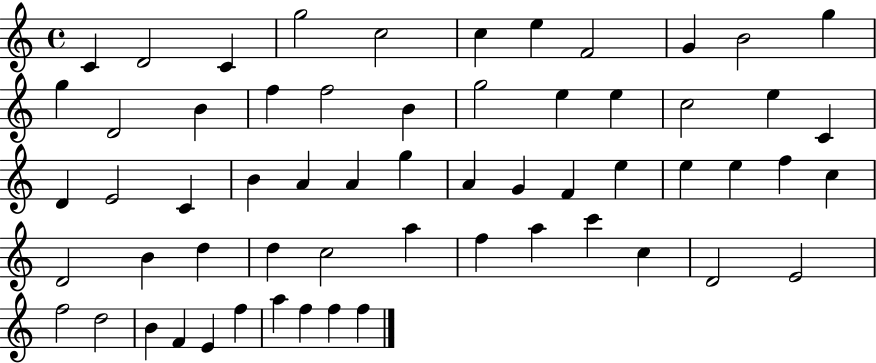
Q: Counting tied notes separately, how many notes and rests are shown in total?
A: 60